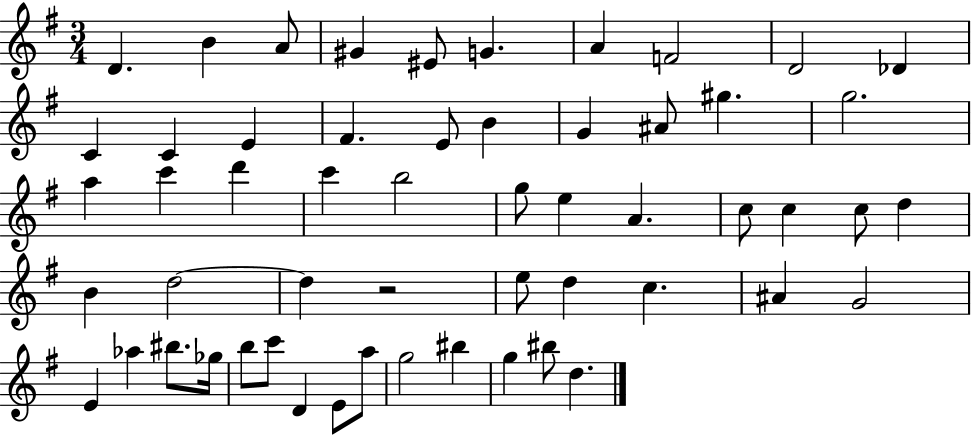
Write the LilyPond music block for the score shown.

{
  \clef treble
  \numericTimeSignature
  \time 3/4
  \key g \major
  d'4. b'4 a'8 | gis'4 eis'8 g'4. | a'4 f'2 | d'2 des'4 | \break c'4 c'4 e'4 | fis'4. e'8 b'4 | g'4 ais'8 gis''4. | g''2. | \break a''4 c'''4 d'''4 | c'''4 b''2 | g''8 e''4 a'4. | c''8 c''4 c''8 d''4 | \break b'4 d''2~ | d''4 r2 | e''8 d''4 c''4. | ais'4 g'2 | \break e'4 aes''4 bis''8. ges''16 | b''8 c'''8 d'4 e'8 a''8 | g''2 bis''4 | g''4 bis''8 d''4. | \break \bar "|."
}